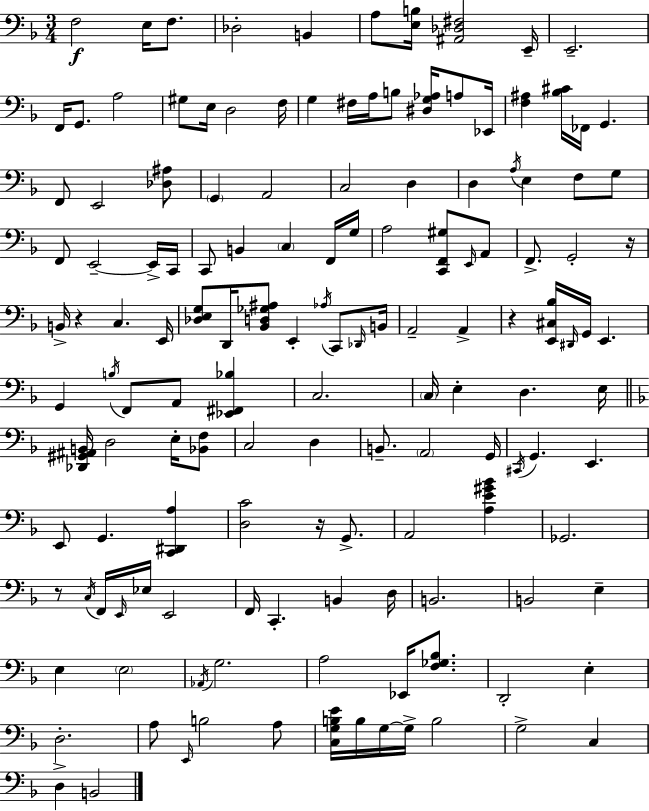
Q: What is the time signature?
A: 3/4